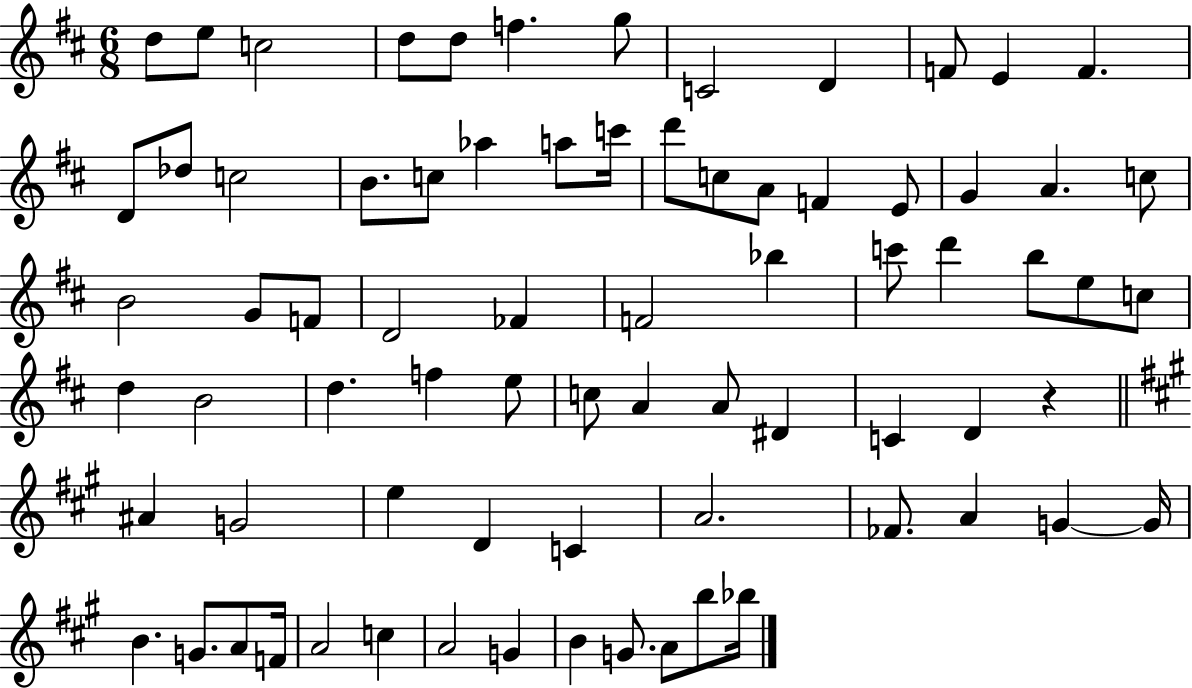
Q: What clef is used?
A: treble